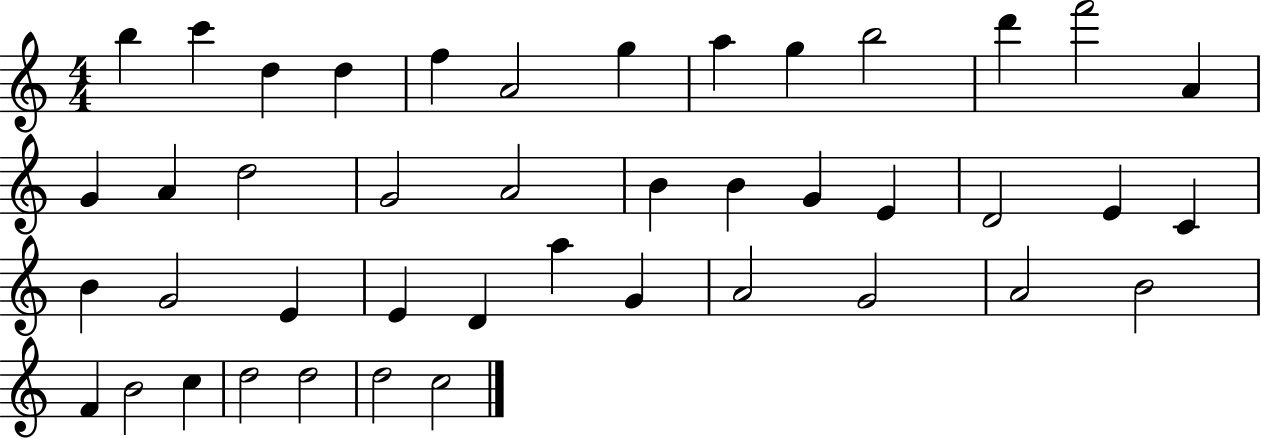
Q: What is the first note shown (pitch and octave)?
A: B5